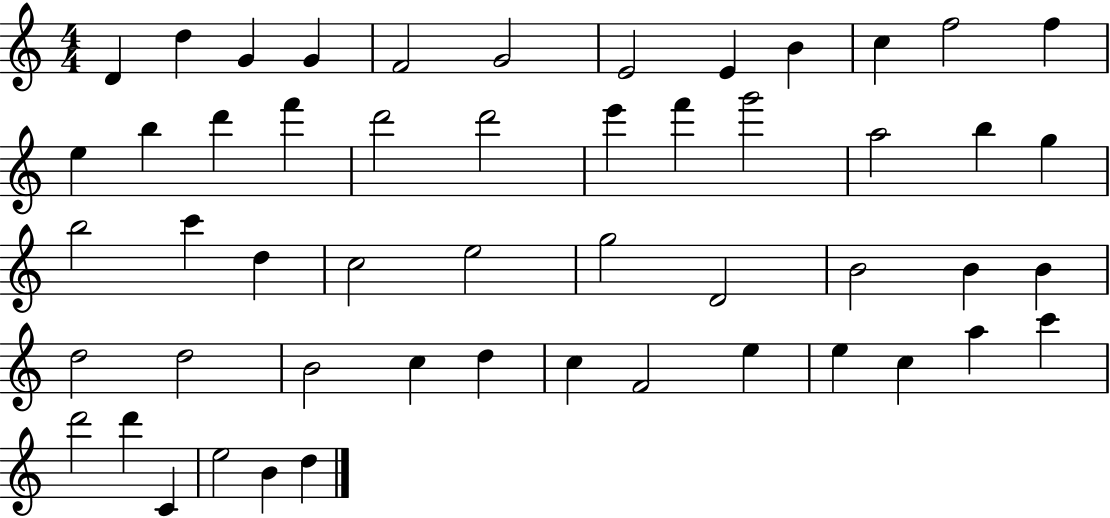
{
  \clef treble
  \numericTimeSignature
  \time 4/4
  \key c \major
  d'4 d''4 g'4 g'4 | f'2 g'2 | e'2 e'4 b'4 | c''4 f''2 f''4 | \break e''4 b''4 d'''4 f'''4 | d'''2 d'''2 | e'''4 f'''4 g'''2 | a''2 b''4 g''4 | \break b''2 c'''4 d''4 | c''2 e''2 | g''2 d'2 | b'2 b'4 b'4 | \break d''2 d''2 | b'2 c''4 d''4 | c''4 f'2 e''4 | e''4 c''4 a''4 c'''4 | \break d'''2 d'''4 c'4 | e''2 b'4 d''4 | \bar "|."
}